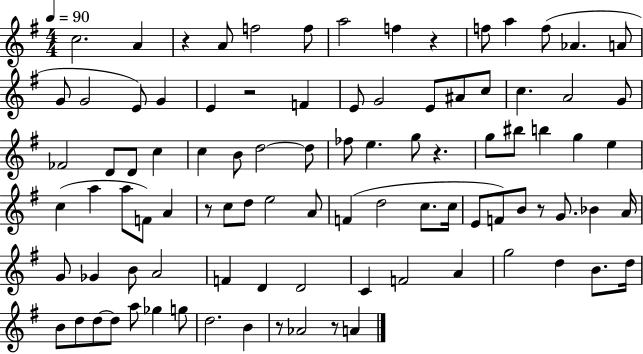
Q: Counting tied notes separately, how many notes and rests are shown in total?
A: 94